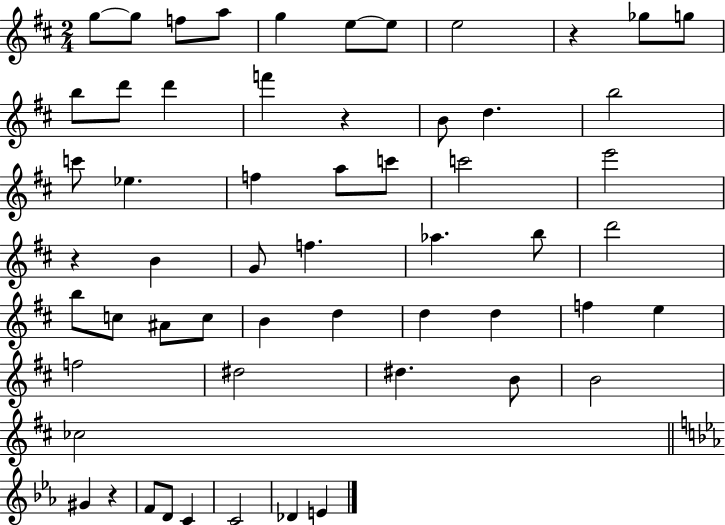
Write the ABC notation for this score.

X:1
T:
M:2/4
L:1/8
K:D
g- g =f a | g2 e- e | e4 | z2 _g =g |
b d' d'2 | =f'2 z2 | B d3 | b4 |
=c' _e3 | =f2 a =c' | =c'4 | e'4 |
z2 B2 | G =f3 | _a3 b | d'4 |
b =c ^A =c | B2 d2 | d2 d2 | =f2 e2 |
=f4 | ^d4 | ^d3 B | B4 |
_c4 ||
K:Eb
^G2 z2 | F D C2 | C4 | _D2 =E2 |]